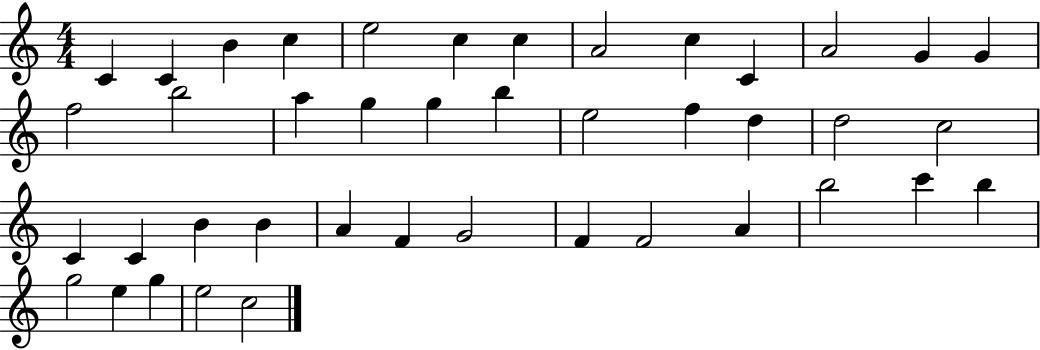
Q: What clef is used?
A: treble